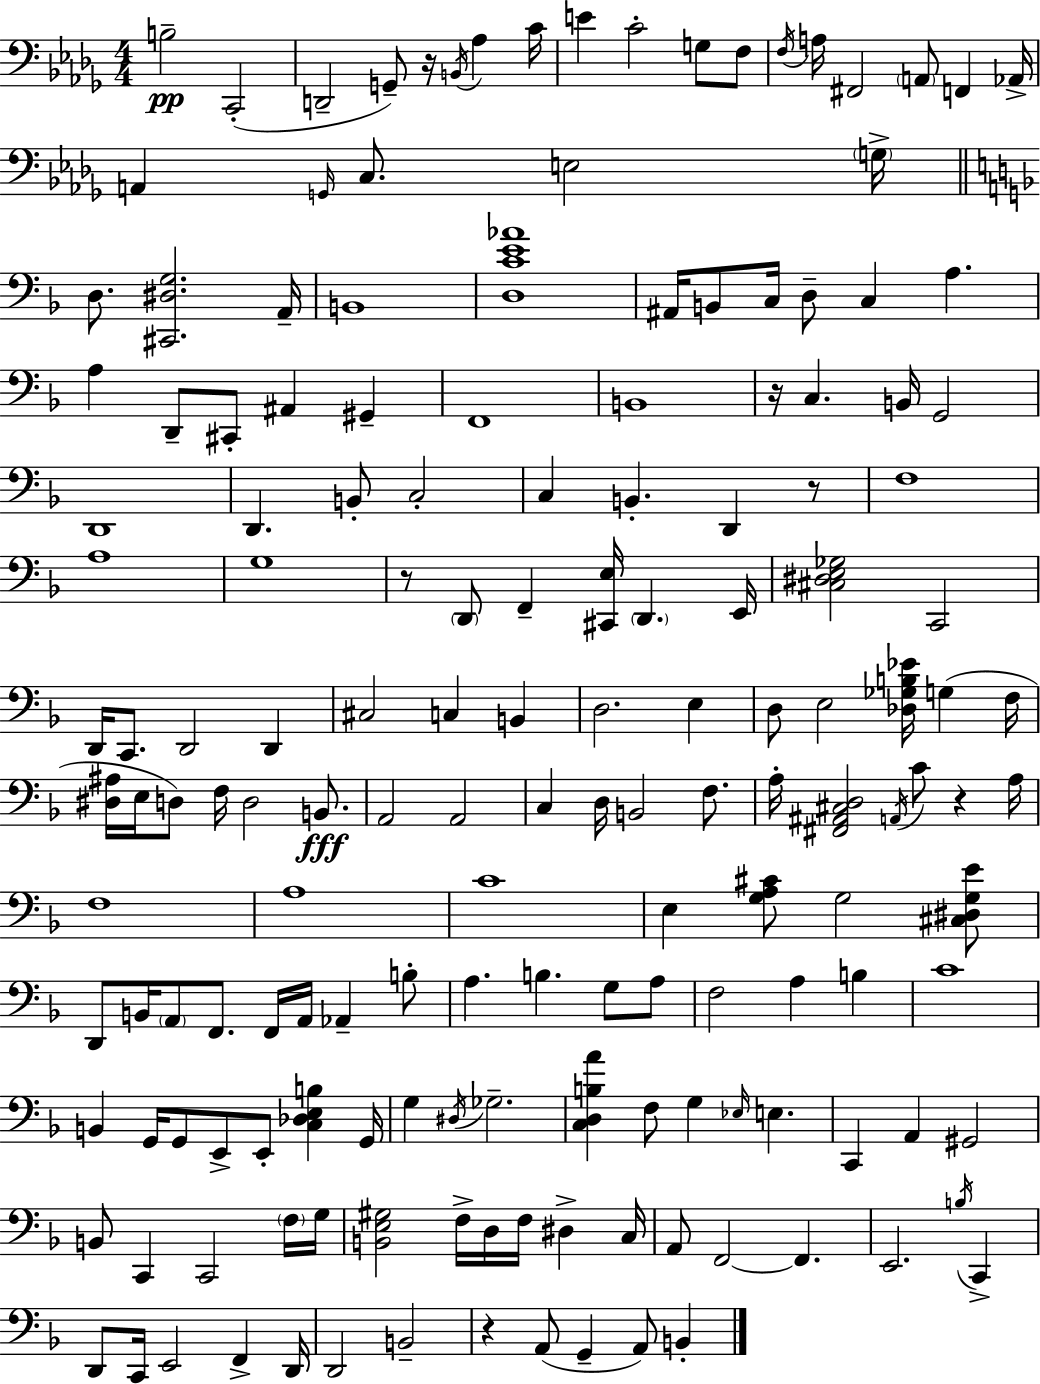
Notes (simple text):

B3/h C2/h D2/h G2/e R/s {B2/s} Ab3/q C4/s E4/q C4/h G3/e F3/e {F3/s} A3/s F#2/h A2/e F2/q Ab2/s A2/q {G2/s} C3/e. E3/h G3/s D3/e. [C#2,D#3,G3]/h. A2/s B2/w [D3,C4,E4,Ab4]/w A#2/s B2/e C3/s D3/e C3/q A3/q. A3/q D2/e C#2/e A#2/q G#2/q F2/w B2/w R/s C3/q. B2/s G2/h D2/w D2/q. B2/e C3/h C3/q B2/q. D2/q R/e F3/w A3/w G3/w R/e D2/e F2/q [C#2,E3]/s D2/q. E2/s [C#3,D#3,E3,Gb3]/h C2/h D2/s C2/e. D2/h D2/q C#3/h C3/q B2/q D3/h. E3/q D3/e E3/h [Db3,Gb3,B3,Eb4]/s G3/q F3/s [D#3,A#3]/s E3/s D3/e F3/s D3/h B2/e. A2/h A2/h C3/q D3/s B2/h F3/e. A3/s [F#2,A#2,C#3,D3]/h {A2/s} C4/e R/q A3/s F3/w A3/w C4/w E3/q [G3,A3,C#4]/e G3/h [C#3,D#3,G3,E4]/e D2/e B2/s A2/e F2/e. F2/s A2/s Ab2/q B3/e A3/q. B3/q. G3/e A3/e F3/h A3/q B3/q C4/w B2/q G2/s G2/e E2/e E2/e [C3,Db3,E3,B3]/q G2/s G3/q {D#3/s} Gb3/h. [C3,D3,B3,A4]/q F3/e G3/q {Eb3/s} E3/q. C2/q A2/q G#2/h B2/e C2/q C2/h F3/s G3/s [B2,E3,G#3]/h F3/s D3/s F3/s D#3/q C3/s A2/e F2/h F2/q. E2/h. {B3/s} C2/q D2/e C2/s E2/h F2/q D2/s D2/h B2/h R/q A2/e G2/q A2/e B2/q